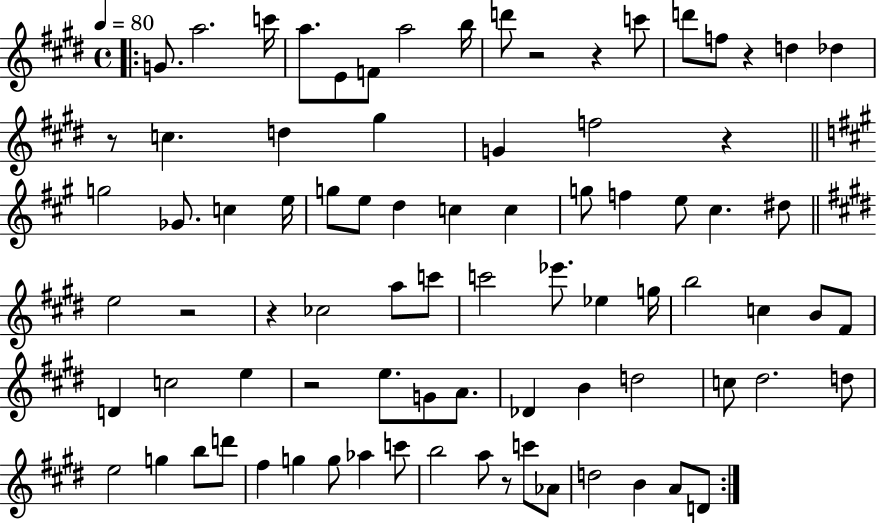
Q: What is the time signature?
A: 4/4